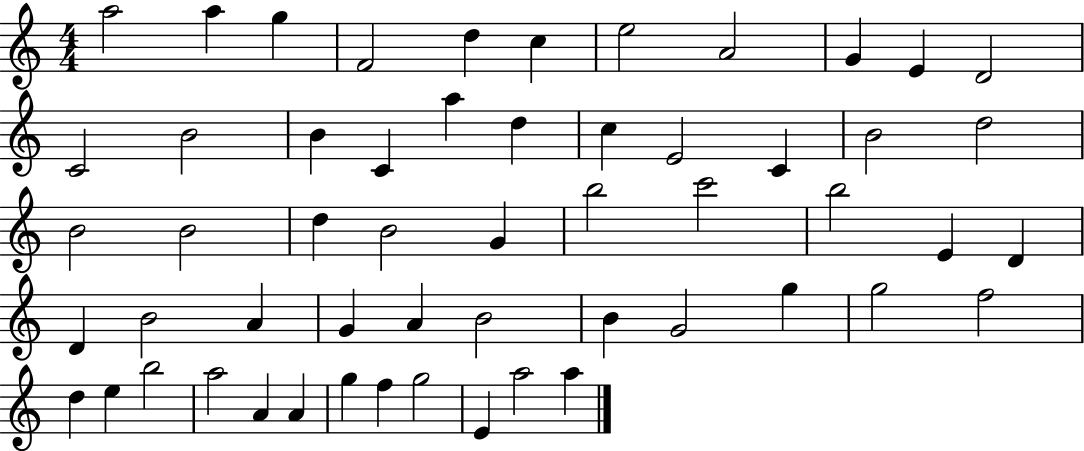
{
  \clef treble
  \numericTimeSignature
  \time 4/4
  \key c \major
  a''2 a''4 g''4 | f'2 d''4 c''4 | e''2 a'2 | g'4 e'4 d'2 | \break c'2 b'2 | b'4 c'4 a''4 d''4 | c''4 e'2 c'4 | b'2 d''2 | \break b'2 b'2 | d''4 b'2 g'4 | b''2 c'''2 | b''2 e'4 d'4 | \break d'4 b'2 a'4 | g'4 a'4 b'2 | b'4 g'2 g''4 | g''2 f''2 | \break d''4 e''4 b''2 | a''2 a'4 a'4 | g''4 f''4 g''2 | e'4 a''2 a''4 | \break \bar "|."
}